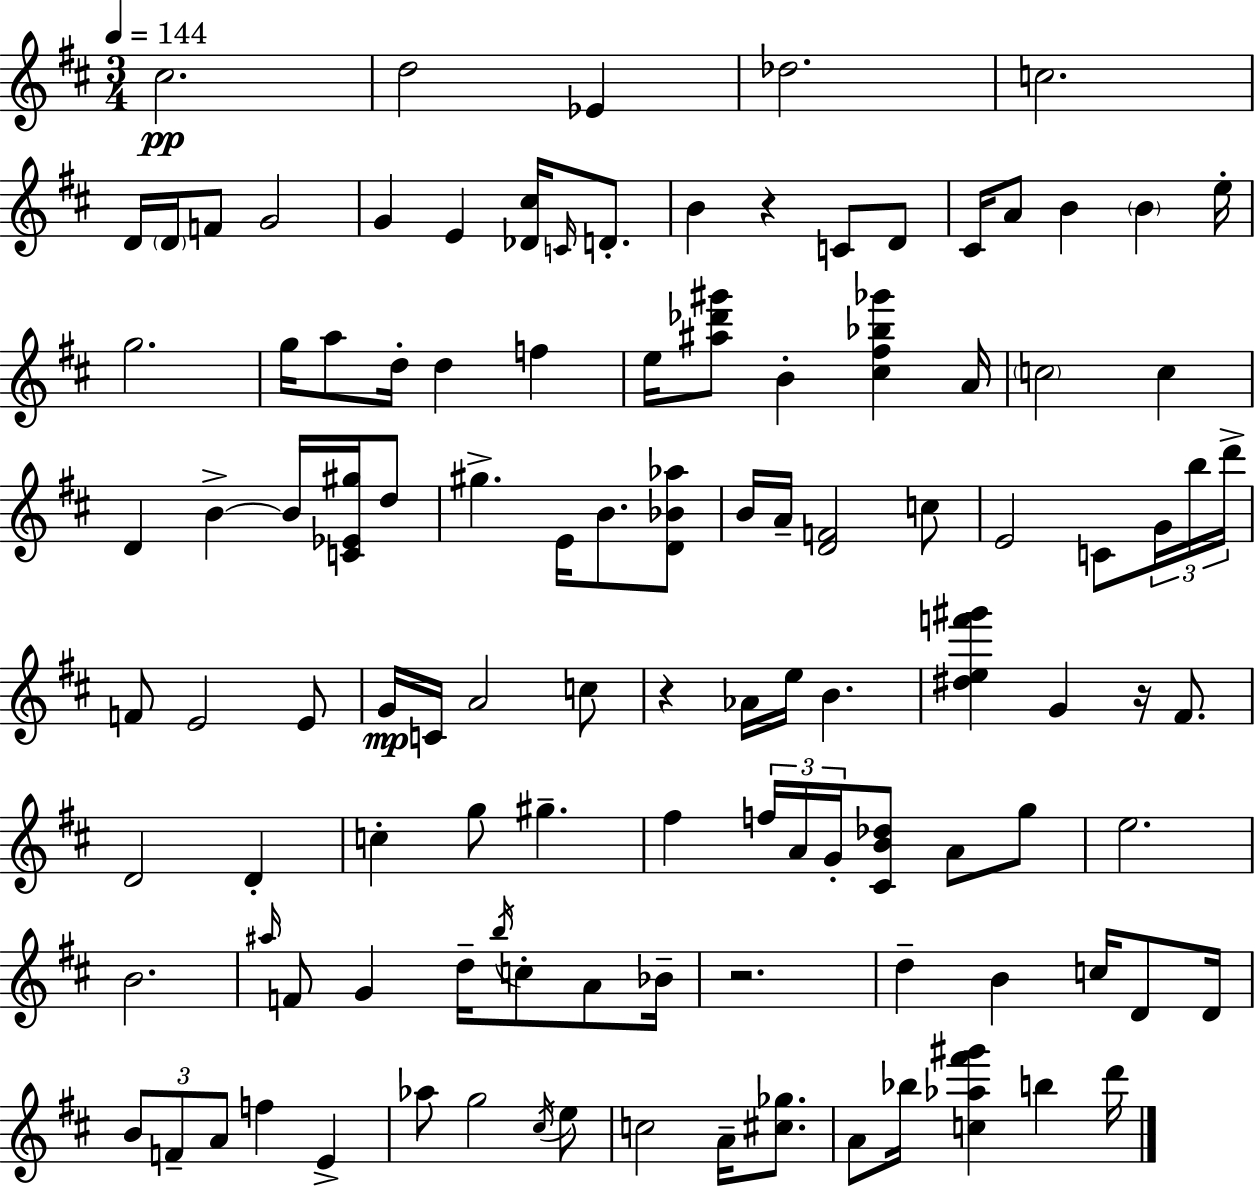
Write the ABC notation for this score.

X:1
T:
M:3/4
L:1/8
Q:1/4=144
K:D
!pp!c6 | d4 _E2 | _d6 | =c6 |
D/2 D/2 =F G4 | G2 E2 [_Dc]/2 {=C/2} .=D3/2 | B2 z2 =C D | C/2 A B2 B2 .e/2 |
g6 | g/2 a .d/2 d2 =f2 | e/2 [^a_d'^g'] .B2 [cf_b_g']2 =A/2 | =c4 =c2 |
D2 !accent!B2- B/2 [=C_E^g]/2 d | !accent!^g3 E/2 B3/2 [D_B_a] | B/2 !tenuto!A/2 [D=F]4 =c | E4 =C (3G/2 b/2 !accent!d'/2 |
=F E4 E | !mp!G/2 =C/2 A4 =c | z2 _A/2 e/2 B3 | [^de=f'^g']2 =G2 z/2 ^F3/2 |
D4 .D2 | .=c2 g !tenuto!^g3 | f2 (3=f/2 A/2 .G/2 [CB_d] A g | e6 |
B6 | {^a/2} =F G2 !tenuto!d/2 {/b/2} .=c =A !tenuto!_B/2 | z6 | !tenuto!d2 B2 =c/2 D D/2 |
(3B !tenuto!=F A =f2 !accent!E2 | _a g4 {/c/2} e | =c4 !tenuto!A/2 [^c_g]3/2 | A _b/2 [=c_af'^g']2 =b2 d'/2 |]